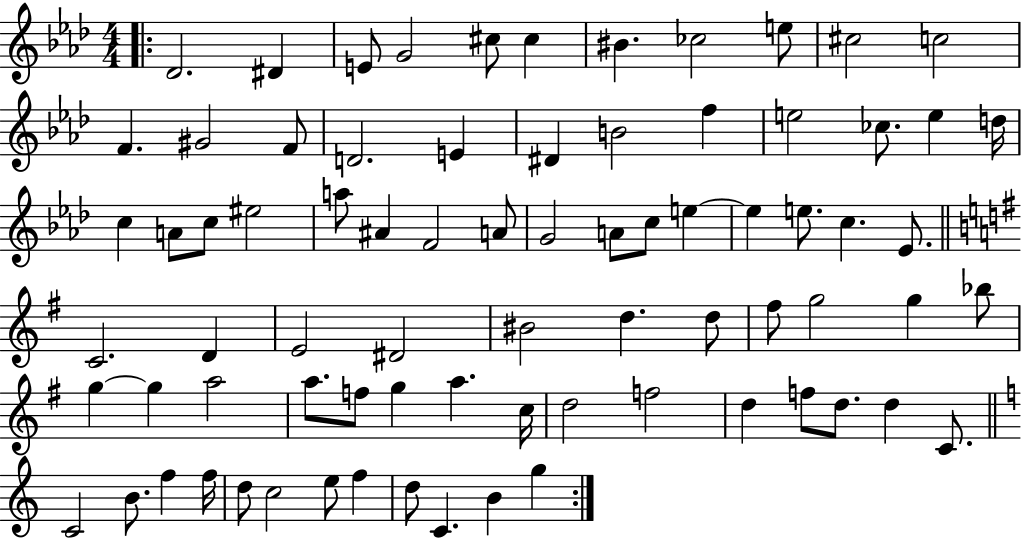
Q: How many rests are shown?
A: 0